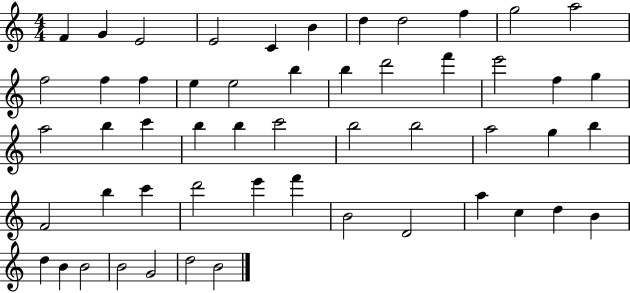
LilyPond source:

{
  \clef treble
  \numericTimeSignature
  \time 4/4
  \key c \major
  f'4 g'4 e'2 | e'2 c'4 b'4 | d''4 d''2 f''4 | g''2 a''2 | \break f''2 f''4 f''4 | e''4 e''2 b''4 | b''4 d'''2 f'''4 | e'''2 f''4 g''4 | \break a''2 b''4 c'''4 | b''4 b''4 c'''2 | b''2 b''2 | a''2 g''4 b''4 | \break f'2 b''4 c'''4 | d'''2 e'''4 f'''4 | b'2 d'2 | a''4 c''4 d''4 b'4 | \break d''4 b'4 b'2 | b'2 g'2 | d''2 b'2 | \bar "|."
}